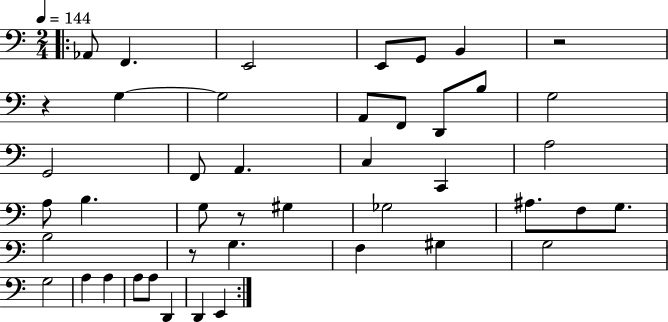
X:1
T:
M:2/4
L:1/8
Q:1/4=144
K:C clef=bass
|: _A,, F,,3 | E,,4 | E,, G,, B,,2 | z4 |
z2 G,2- | G,4 | A,, F,, D,, B, | G,4 |
G,,4 | F,, A,,3 | C,2 C,,2 | A,4 |
A, B,3 | G, z ^G,2 | _G,4 | ^A,3/2 F, G,3/2 |
B,4 | z G,3 | F,2 ^G,2 | G,4 |
G,4 | A,2 A,2 | A, A, D,,2 | D,,2 E,,2 :|